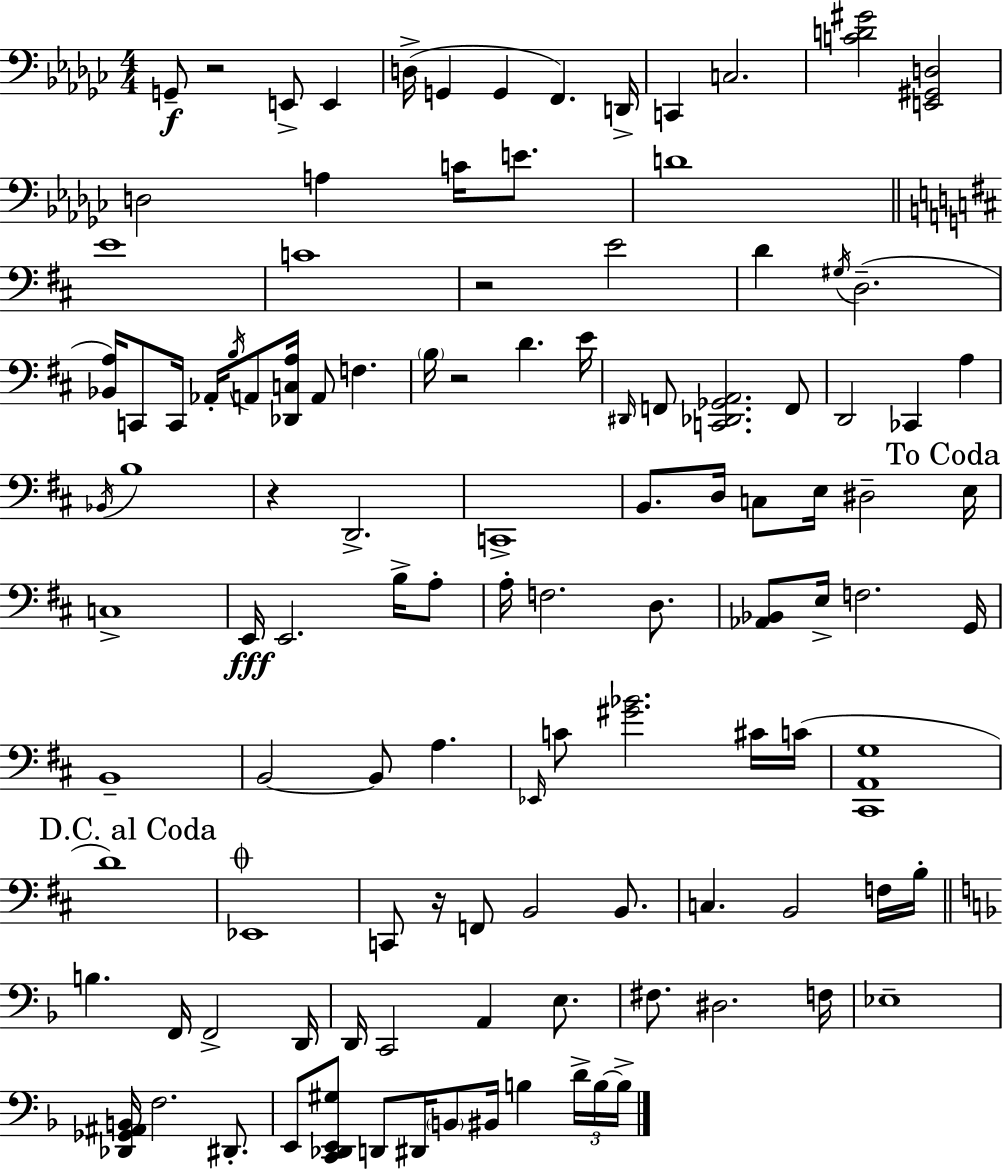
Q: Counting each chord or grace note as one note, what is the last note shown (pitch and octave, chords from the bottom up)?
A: B3